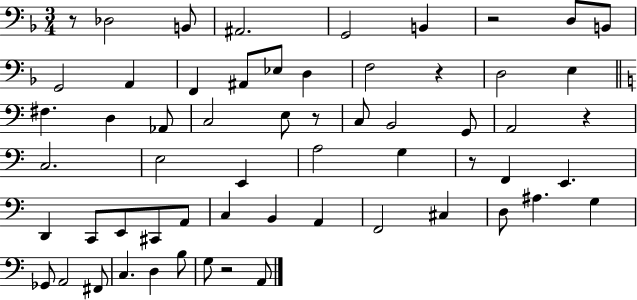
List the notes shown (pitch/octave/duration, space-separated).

R/e Db3/h B2/e A#2/h. G2/h B2/q R/h D3/e B2/e G2/h A2/q F2/q A#2/e Eb3/e D3/q F3/h R/q D3/h E3/q F#3/q. D3/q Ab2/e C3/h E3/e R/e C3/e B2/h G2/e A2/h R/q C3/h. E3/h E2/q A3/h G3/q R/e F2/q E2/q. D2/q C2/e E2/e C#2/e A2/e C3/q B2/q A2/q F2/h C#3/q D3/e A#3/q. G3/q Gb2/e A2/h F#2/e C3/q. D3/q B3/e G3/e R/h A2/e